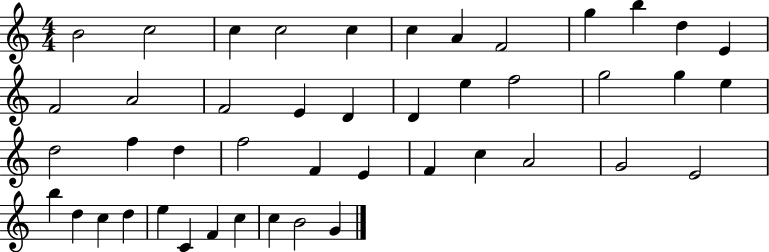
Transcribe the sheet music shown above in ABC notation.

X:1
T:
M:4/4
L:1/8
K:C
B4 c4 | c2 c4 c2 | c2 A2 F4 | g2 b2 d2 E2 |
F4 A4 | F4 E2 D2 | D2 e2 f4 | g4 g2 e2 |
d4 f2 d2 | f4 F2 E2 | F2 c2 A4 | G4 E4 |
b2 d2 c2 d2 | e2 C2 F2 c2 | c2 B4 G2 |]